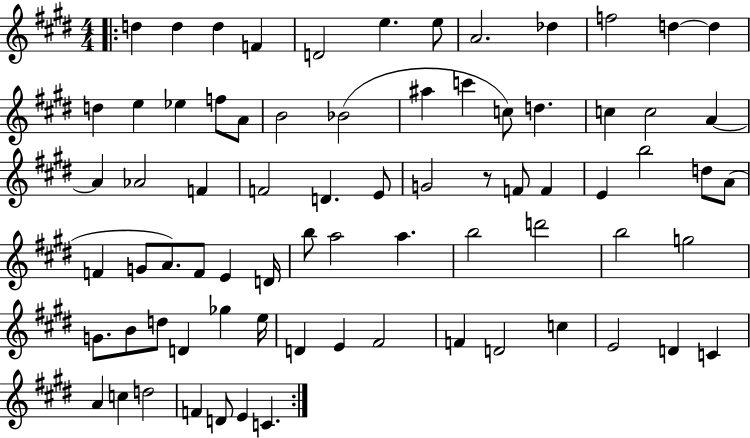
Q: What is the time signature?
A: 4/4